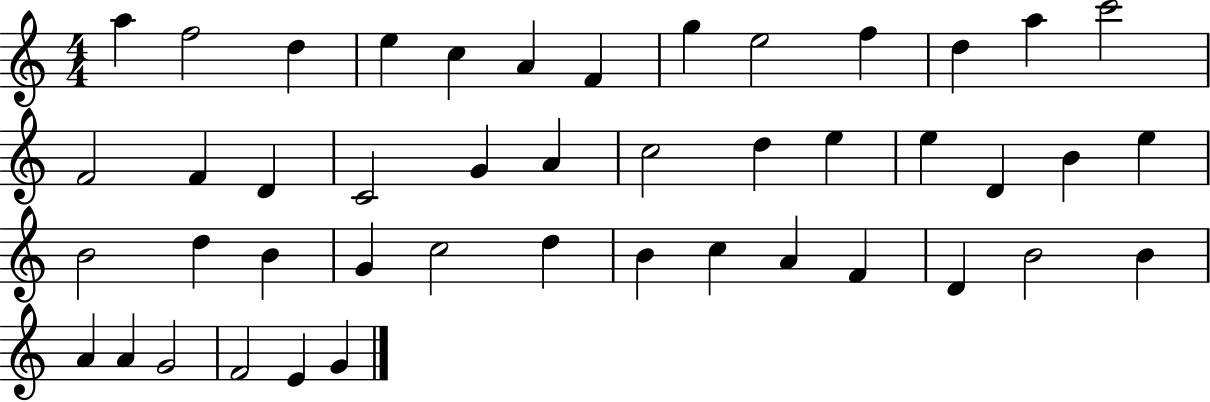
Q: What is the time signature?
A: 4/4